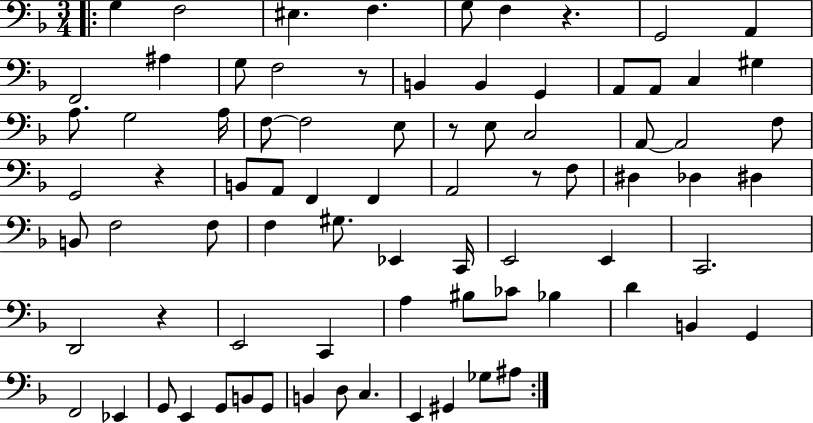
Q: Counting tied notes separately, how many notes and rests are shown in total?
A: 80